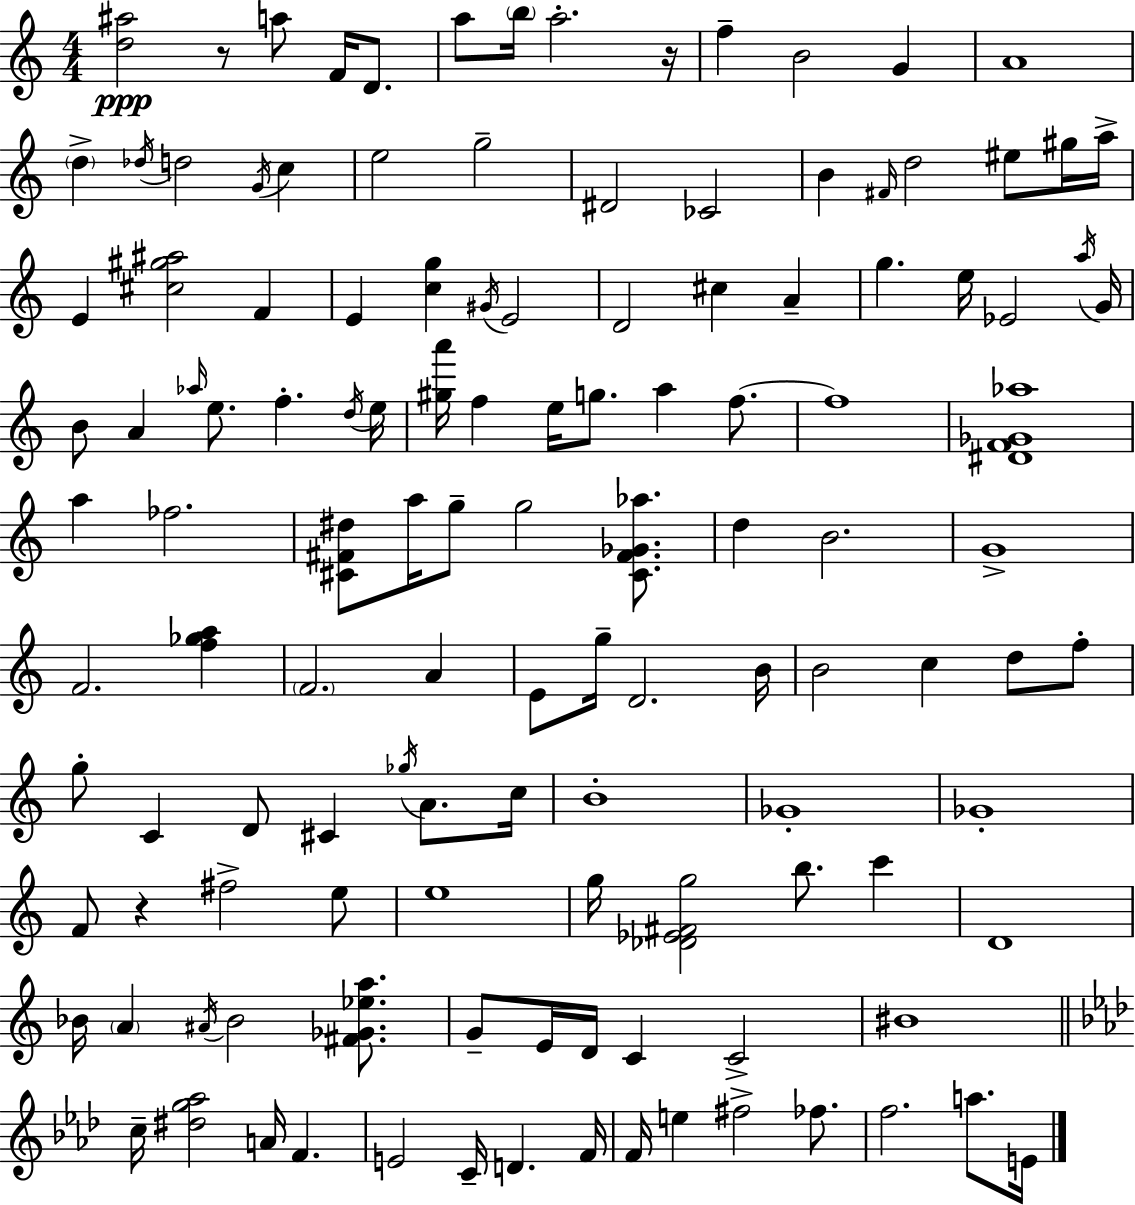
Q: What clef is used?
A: treble